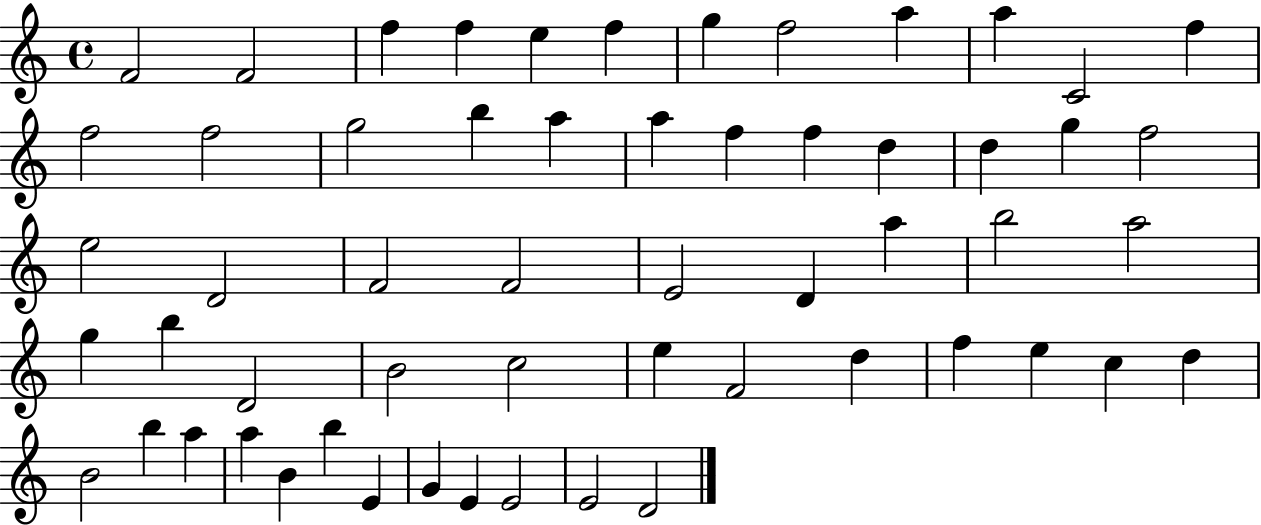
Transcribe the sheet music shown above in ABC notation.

X:1
T:
M:C
L:1/8
K:C
F4 F4 | f2 f2 e2 f2 | g2 f4 a2 | a2 C4 f2 |
f4 f4 | g4 b2 a2 | a2 f2 f2 d2 | d2 g2 f4 |
e4 D4 | F4 F4 | E4 D2 a2 | b4 a4 |
g2 b2 D4 | B4 c4 | e2 F4 d2 | f2 e2 c2 d2 |
B4 b2 a2 | a2 B2 b2 E2 | G2 E2 E4 | E4 D4 |]